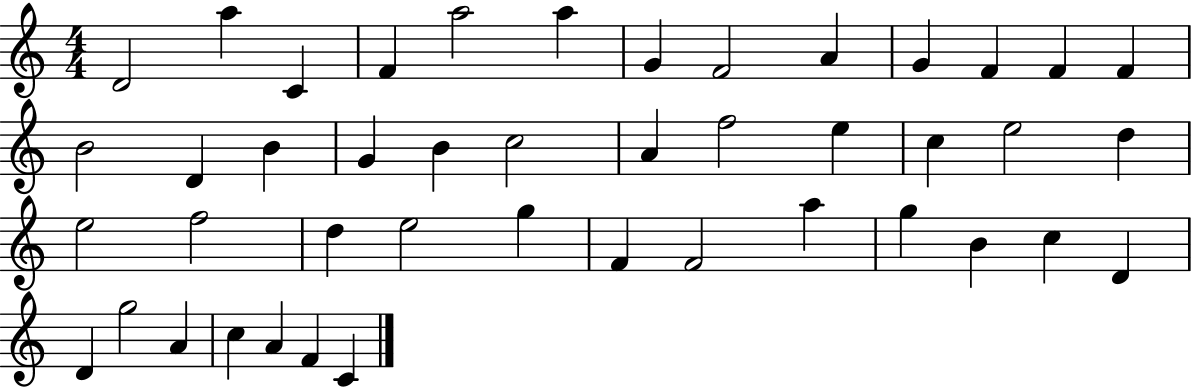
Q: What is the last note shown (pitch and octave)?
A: C4